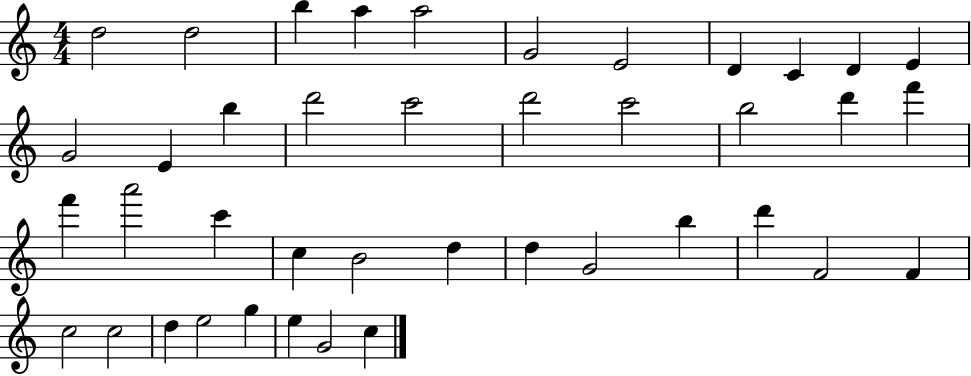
{
  \clef treble
  \numericTimeSignature
  \time 4/4
  \key c \major
  d''2 d''2 | b''4 a''4 a''2 | g'2 e'2 | d'4 c'4 d'4 e'4 | \break g'2 e'4 b''4 | d'''2 c'''2 | d'''2 c'''2 | b''2 d'''4 f'''4 | \break f'''4 a'''2 c'''4 | c''4 b'2 d''4 | d''4 g'2 b''4 | d'''4 f'2 f'4 | \break c''2 c''2 | d''4 e''2 g''4 | e''4 g'2 c''4 | \bar "|."
}